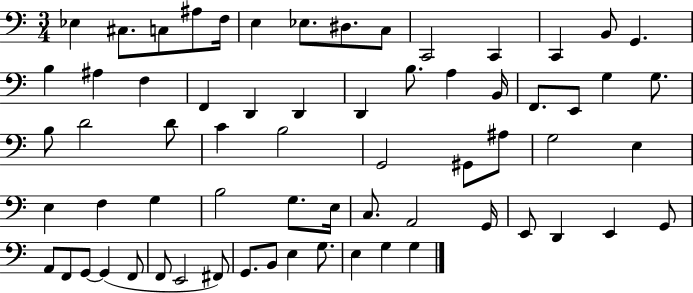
{
  \clef bass
  \numericTimeSignature
  \time 3/4
  \key c \major
  ees4 cis8. c8 ais8 f16 | e4 ees8. dis8. c8 | c,2 c,4 | c,4 b,8 g,4. | \break b4 ais4 f4 | f,4 d,4 d,4 | d,4 b8. a4 b,16 | f,8. e,8 g4 g8. | \break b8 d'2 d'8 | c'4 b2 | g,2 gis,8 ais8 | g2 e4 | \break e4 f4 g4 | b2 g8. e16 | c8. a,2 g,16 | e,8 d,4 e,4 g,8 | \break a,8 f,8 g,8~ g,4( f,8 | f,8 e,2 fis,8) | g,8. b,8 e4 g8. | e4 g4 g4 | \break \bar "|."
}